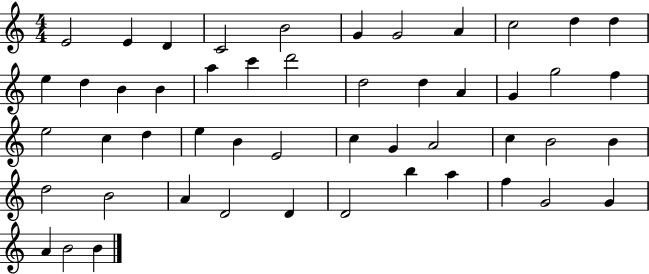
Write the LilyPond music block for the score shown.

{
  \clef treble
  \numericTimeSignature
  \time 4/4
  \key c \major
  e'2 e'4 d'4 | c'2 b'2 | g'4 g'2 a'4 | c''2 d''4 d''4 | \break e''4 d''4 b'4 b'4 | a''4 c'''4 d'''2 | d''2 d''4 a'4 | g'4 g''2 f''4 | \break e''2 c''4 d''4 | e''4 b'4 e'2 | c''4 g'4 a'2 | c''4 b'2 b'4 | \break d''2 b'2 | a'4 d'2 d'4 | d'2 b''4 a''4 | f''4 g'2 g'4 | \break a'4 b'2 b'4 | \bar "|."
}